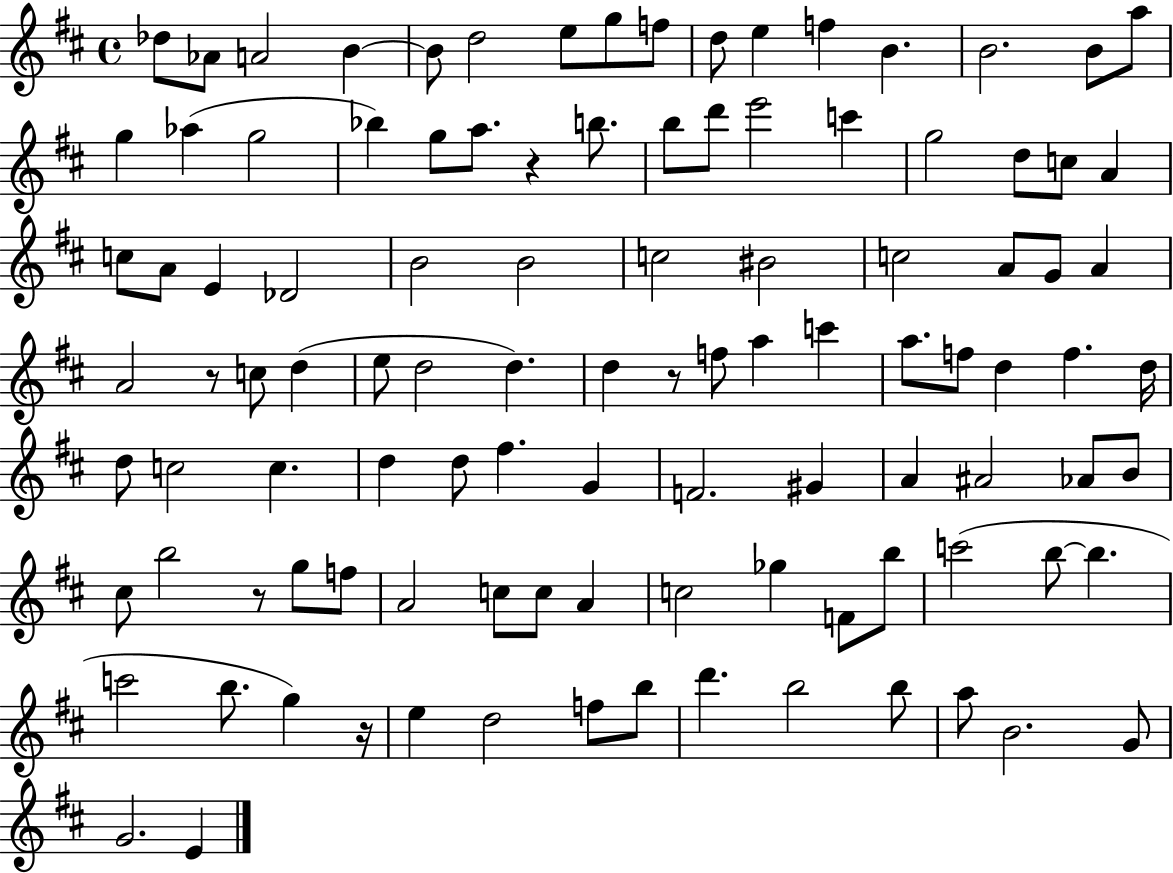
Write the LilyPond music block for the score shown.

{
  \clef treble
  \time 4/4
  \defaultTimeSignature
  \key d \major
  des''8 aes'8 a'2 b'4~ | b'8 d''2 e''8 g''8 f''8 | d''8 e''4 f''4 b'4. | b'2. b'8 a''8 | \break g''4 aes''4( g''2 | bes''4) g''8 a''8. r4 b''8. | b''8 d'''8 e'''2 c'''4 | g''2 d''8 c''8 a'4 | \break c''8 a'8 e'4 des'2 | b'2 b'2 | c''2 bis'2 | c''2 a'8 g'8 a'4 | \break a'2 r8 c''8 d''4( | e''8 d''2 d''4.) | d''4 r8 f''8 a''4 c'''4 | a''8. f''8 d''4 f''4. d''16 | \break d''8 c''2 c''4. | d''4 d''8 fis''4. g'4 | f'2. gis'4 | a'4 ais'2 aes'8 b'8 | \break cis''8 b''2 r8 g''8 f''8 | a'2 c''8 c''8 a'4 | c''2 ges''4 f'8 b''8 | c'''2( b''8~ b''4. | \break c'''2 b''8. g''4) r16 | e''4 d''2 f''8 b''8 | d'''4. b''2 b''8 | a''8 b'2. g'8 | \break g'2. e'4 | \bar "|."
}